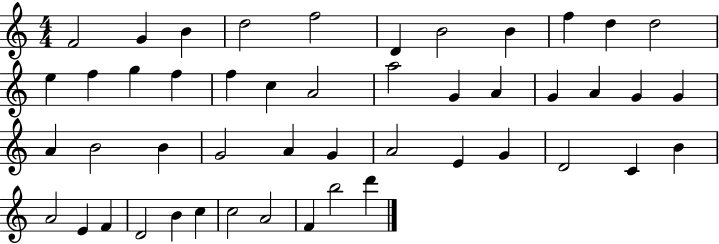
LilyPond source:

{
  \clef treble
  \numericTimeSignature
  \time 4/4
  \key c \major
  f'2 g'4 b'4 | d''2 f''2 | d'4 b'2 b'4 | f''4 d''4 d''2 | \break e''4 f''4 g''4 f''4 | f''4 c''4 a'2 | a''2 g'4 a'4 | g'4 a'4 g'4 g'4 | \break a'4 b'2 b'4 | g'2 a'4 g'4 | a'2 e'4 g'4 | d'2 c'4 b'4 | \break a'2 e'4 f'4 | d'2 b'4 c''4 | c''2 a'2 | f'4 b''2 d'''4 | \break \bar "|."
}